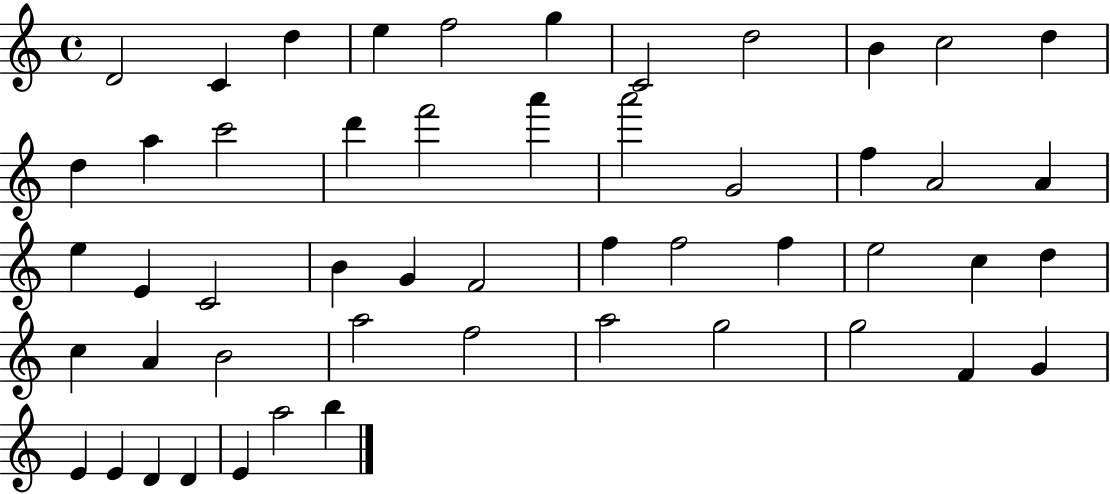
D4/h C4/q D5/q E5/q F5/h G5/q C4/h D5/h B4/q C5/h D5/q D5/q A5/q C6/h D6/q F6/h A6/q A6/h G4/h F5/q A4/h A4/q E5/q E4/q C4/h B4/q G4/q F4/h F5/q F5/h F5/q E5/h C5/q D5/q C5/q A4/q B4/h A5/h F5/h A5/h G5/h G5/h F4/q G4/q E4/q E4/q D4/q D4/q E4/q A5/h B5/q